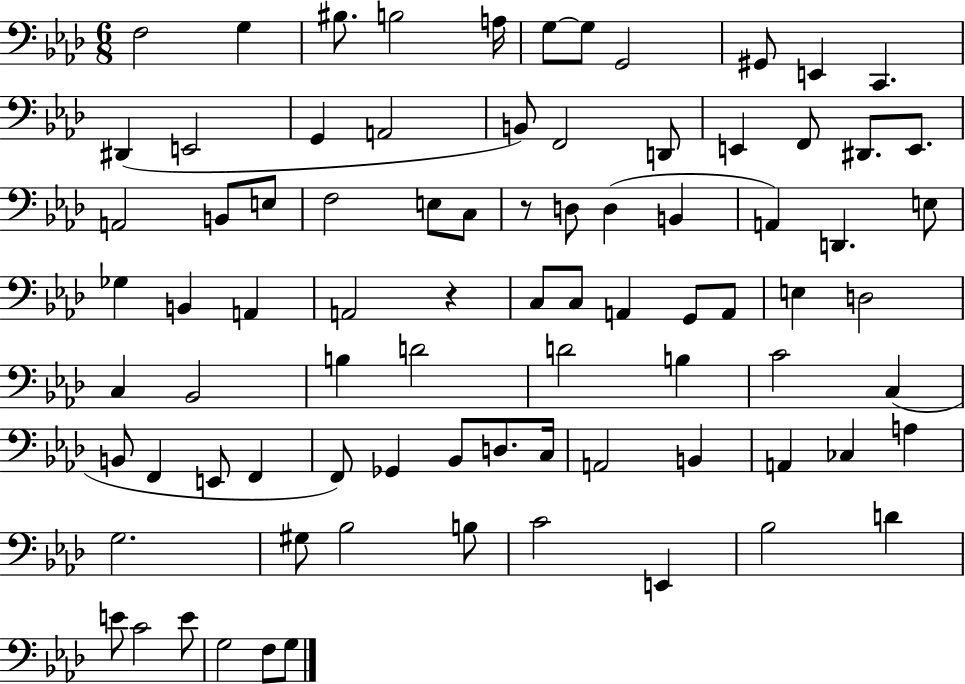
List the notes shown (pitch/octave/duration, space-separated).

F3/h G3/q B#3/e. B3/h A3/s G3/e G3/e G2/h G#2/e E2/q C2/q. D#2/q E2/h G2/q A2/h B2/e F2/h D2/e E2/q F2/e D#2/e. E2/e. A2/h B2/e E3/e F3/h E3/e C3/e R/e D3/e D3/q B2/q A2/q D2/q. E3/e Gb3/q B2/q A2/q A2/h R/q C3/e C3/e A2/q G2/e A2/e E3/q D3/h C3/q Bb2/h B3/q D4/h D4/h B3/q C4/h C3/q B2/e F2/q E2/e F2/q F2/e Gb2/q Bb2/e D3/e. C3/s A2/h B2/q A2/q Cb3/q A3/q G3/h. G#3/e Bb3/h B3/e C4/h E2/q Bb3/h D4/q E4/e C4/h E4/e G3/h F3/e G3/e